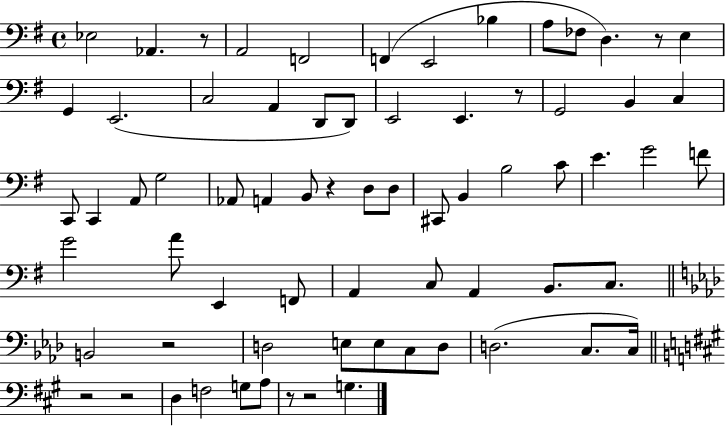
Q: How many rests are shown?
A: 9